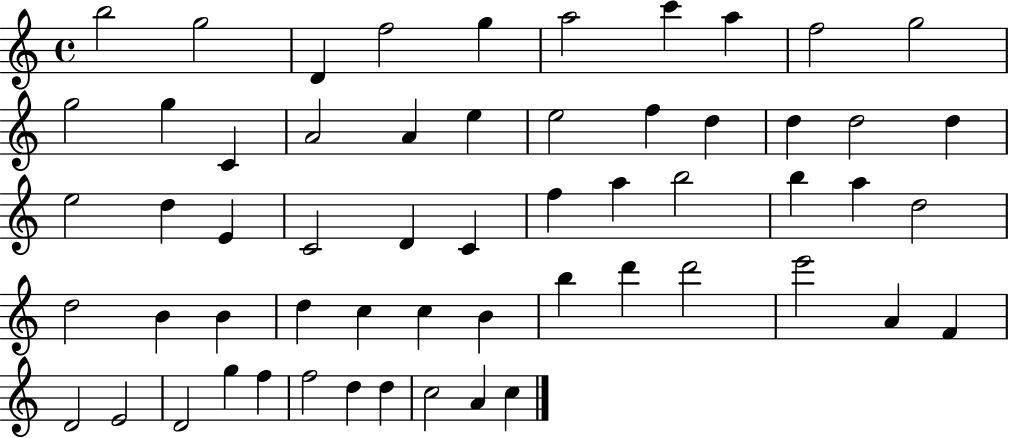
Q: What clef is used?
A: treble